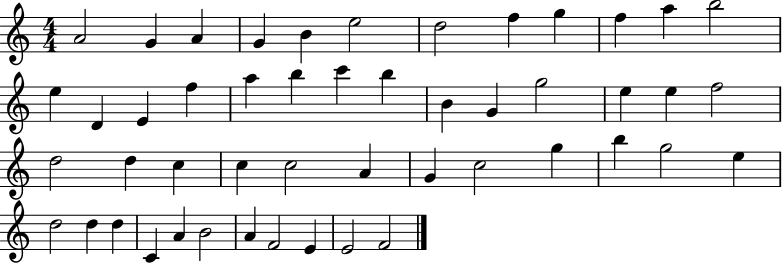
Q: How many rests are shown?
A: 0